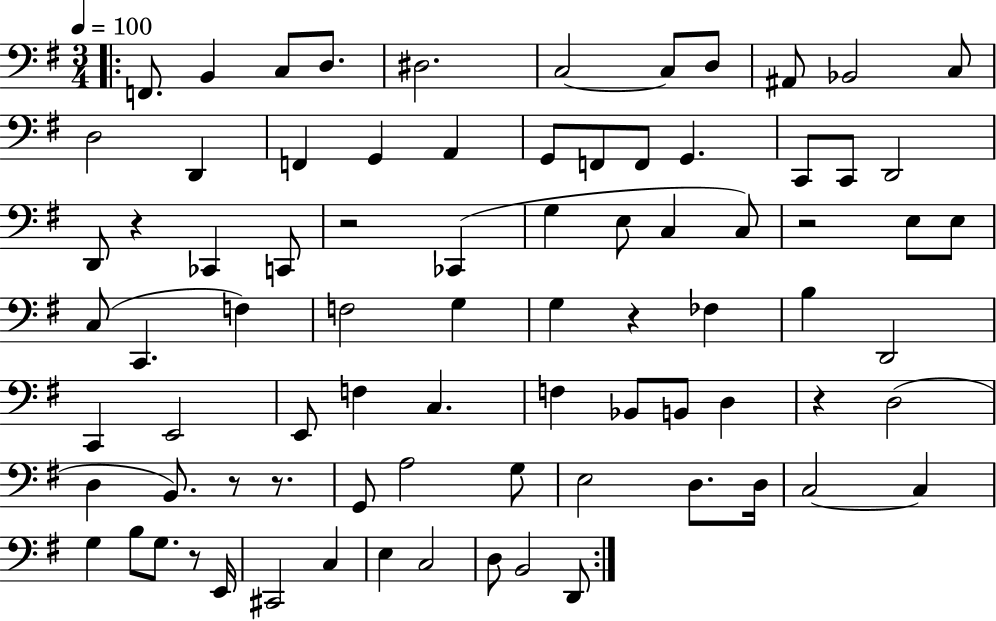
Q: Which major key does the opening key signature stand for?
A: G major